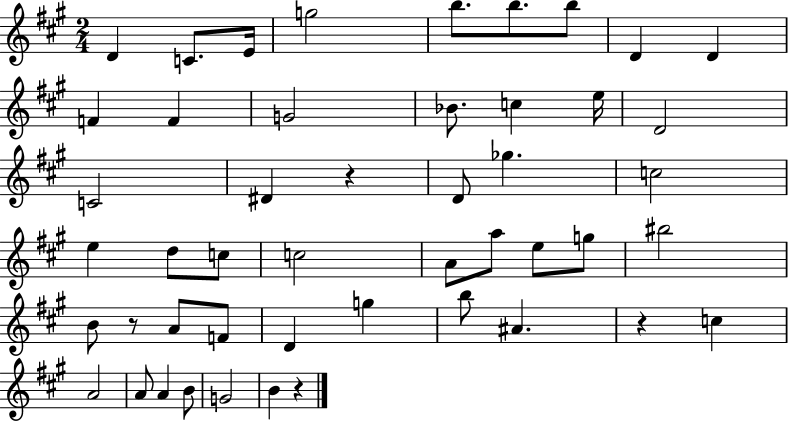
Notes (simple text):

D4/q C4/e. E4/s G5/h B5/e. B5/e. B5/e D4/q D4/q F4/q F4/q G4/h Bb4/e. C5/q E5/s D4/h C4/h D#4/q R/q D4/e Gb5/q. C5/h E5/q D5/e C5/e C5/h A4/e A5/e E5/e G5/e B#5/h B4/e R/e A4/e F4/e D4/q G5/q B5/e A#4/q. R/q C5/q A4/h A4/e A4/q B4/e G4/h B4/q R/q